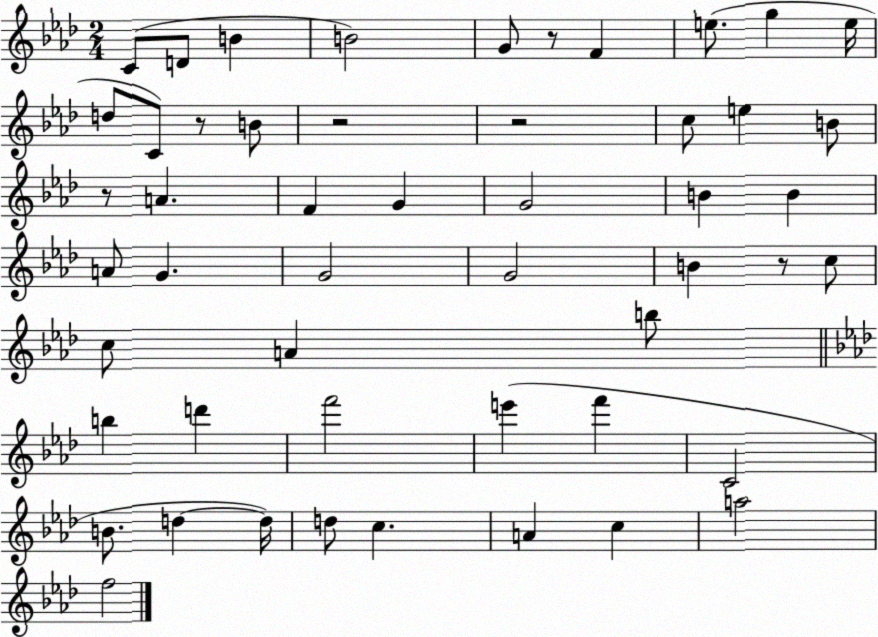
X:1
T:
M:2/4
L:1/8
K:Ab
(C =D =B2 | =B4) | G z F2 | (=e3/2 g2 =e/2 |
=d C) z =B | z4 | z4 | c =e2 =B |
z =A3 | F2 G2 | G4 | =B2 =B2 |
=A G3 | G4 | G4 | =B2 z c |
c =A2 =b ||
K:Ab
=b2 =d'2 | f'4 | (=e'2 f'2 | C4 |
=B3/2 =d2- =d/2) | =d c3 | =A2 c2 | =a4 |
f4 |]